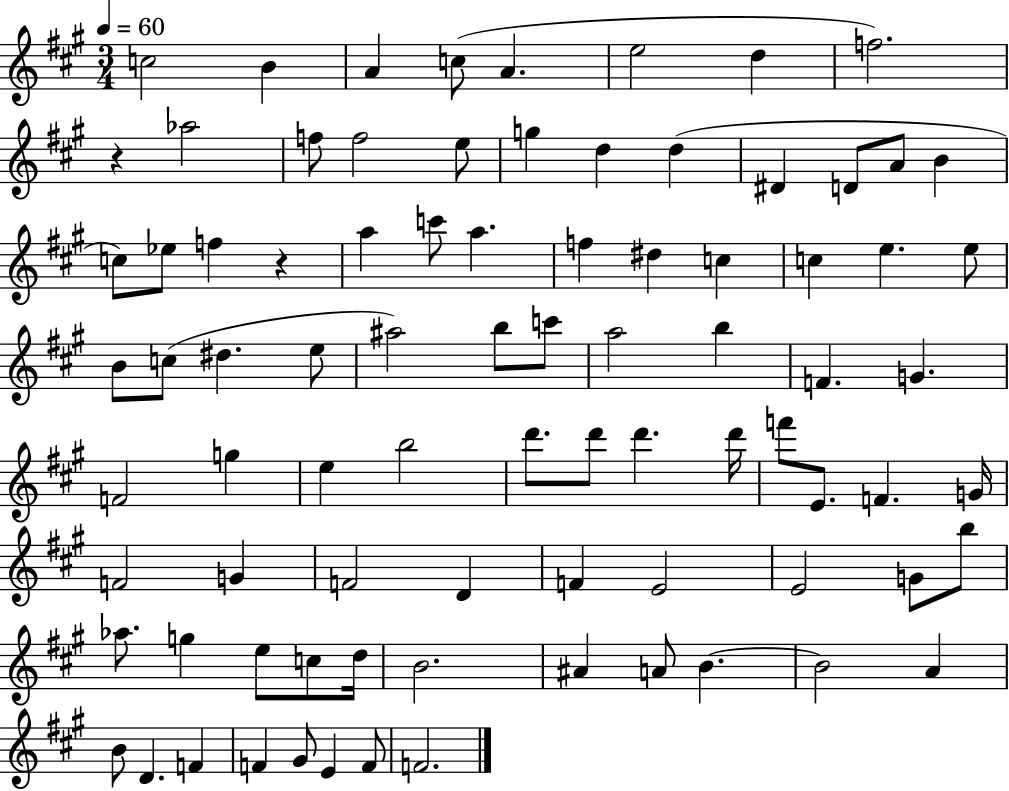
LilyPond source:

{
  \clef treble
  \numericTimeSignature
  \time 3/4
  \key a \major
  \tempo 4 = 60
  c''2 b'4 | a'4 c''8( a'4. | e''2 d''4 | f''2.) | \break r4 aes''2 | f''8 f''2 e''8 | g''4 d''4 d''4( | dis'4 d'8 a'8 b'4 | \break c''8) ees''8 f''4 r4 | a''4 c'''8 a''4. | f''4 dis''4 c''4 | c''4 e''4. e''8 | \break b'8 c''8( dis''4. e''8 | ais''2) b''8 c'''8 | a''2 b''4 | f'4. g'4. | \break f'2 g''4 | e''4 b''2 | d'''8. d'''8 d'''4. d'''16 | f'''8 e'8. f'4. g'16 | \break f'2 g'4 | f'2 d'4 | f'4 e'2 | e'2 g'8 b''8 | \break aes''8. g''4 e''8 c''8 d''16 | b'2. | ais'4 a'8 b'4.~ | b'2 a'4 | \break b'8 d'4. f'4 | f'4 gis'8 e'4 f'8 | f'2. | \bar "|."
}